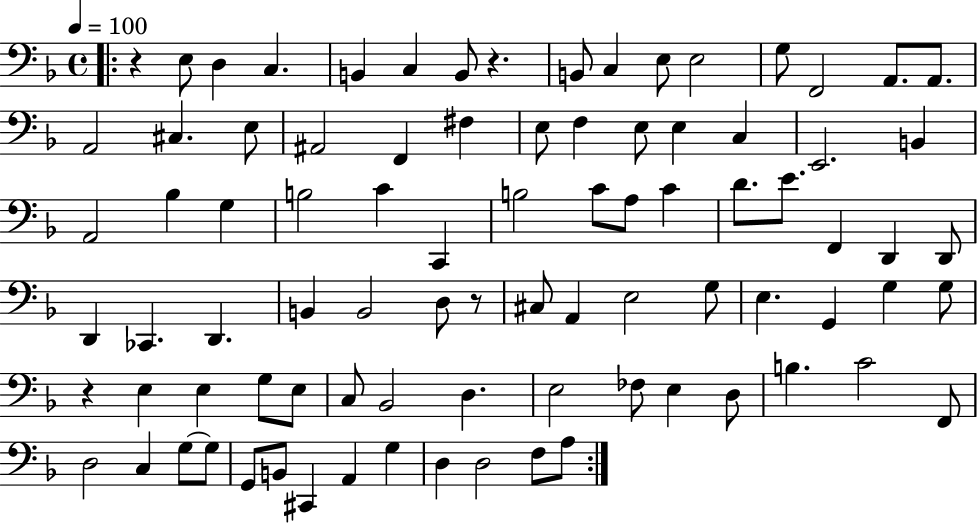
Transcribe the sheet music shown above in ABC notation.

X:1
T:
M:C
L:1/8
Q:1/4=100
K:F clef=bass
|: z2 E, D,2 C,3 | =B,,2 C,2 =B,, z3 | =B,, C,2 E, E,4 | G, F,,4 A,,3/2 A,,3/2 |
A,,4 ^C,3 E, | ^A,,4 F,,2 ^F,2 | E, F,2 E, E,2 C,2 | E,,6 =B,,2 |
A,,4 B,2 G,2 | =B,4 C2 C,,2 | =B,4 C A, C2 | D3/2 E3/2 F,,2 D,,2 D,, |
D,,2 _C,,3 D,,3 | =B,,2 =B,,4 D, z | ^C, A,,2 E,4 G, | E,3 G,,2 G,2 G, |
z2 E,2 E,2 G, E, | C, B,,4 D,3 | E,4 _F, E,2 D, | =B,3 C4 F,, |
D,4 C,2 G,- G, | G,, =B,, ^C,,2 A,,2 G,2 | D,2 D,4 F, A, :|